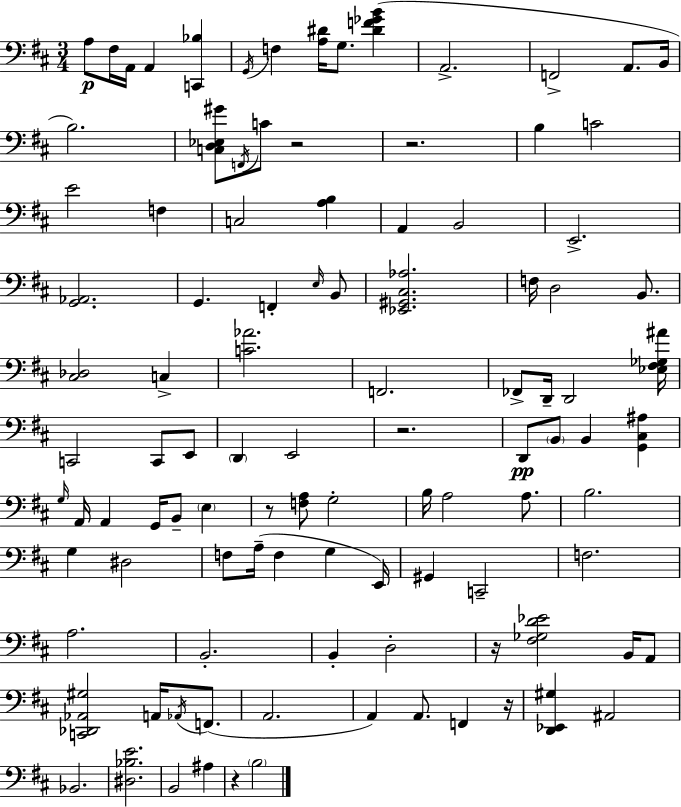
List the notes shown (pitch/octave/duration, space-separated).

A3/e F#3/s A2/s A2/q [C2,Bb3]/q {G2/s} F3/q [A3,D#4]/s G3/e. [D#4,F4,Gb4,B4]/q A2/h. F2/h A2/e. B2/s B3/h. [C3,D3,Eb3,G#4]/e {F2/s} C4/e R/h R/h. B3/q C4/h E4/h F3/q C3/h [A3,B3]/q A2/q B2/h E2/h. [G2,Ab2]/h. G2/q. F2/q {E3/s} B2/e [Eb2,G#2,C#3,Ab3]/h. F3/s D3/h B2/e. [C#3,Db3]/h C3/q [C4,Ab4]/h. F2/h. Fb2/e D2/s D2/h [Eb3,F#3,Gb3,A#4]/s C2/h C2/e E2/e D2/q E2/h R/h. D2/e B2/e B2/q [G2,C#3,A#3]/q {G3/s} A2/s A2/q G2/s B2/e E3/q R/e [F3,A3]/e G3/h B3/s A3/h A3/e. B3/h. G3/q D#3/h F3/e A3/s F3/q G3/q E2/s G#2/q C2/h F3/h. A3/h. B2/h. B2/q D3/h R/s [F#3,Gb3,D4,Eb4]/h B2/s A2/e [C2,Db2,Ab2,G#3]/h A2/s {Ab2/s} F2/e. A2/h. A2/q A2/e. F2/q R/s [D2,Eb2,G#3]/q A#2/h Bb2/h. [D#3,Bb3,E4]/h. B2/h A#3/q R/q B3/h